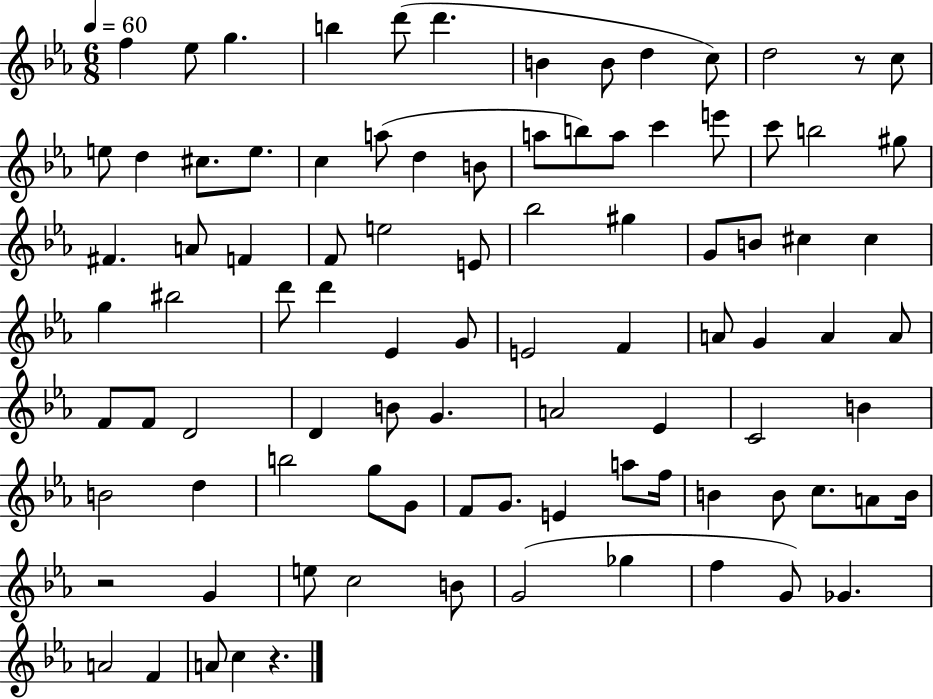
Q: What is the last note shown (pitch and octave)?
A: C5